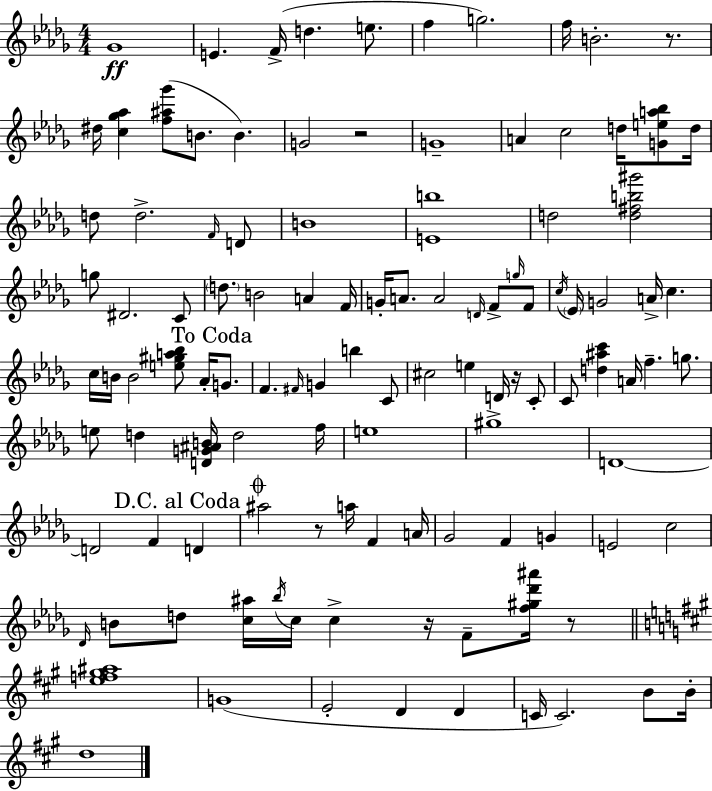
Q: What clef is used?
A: treble